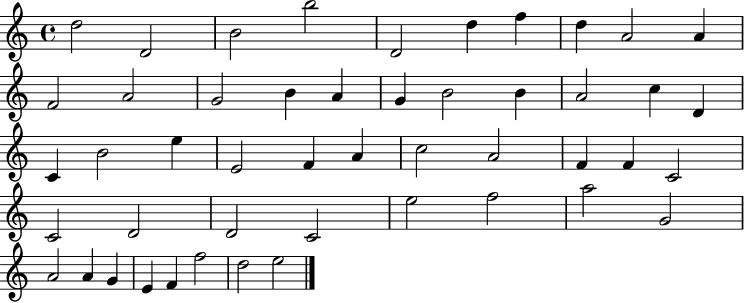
D5/h D4/h B4/h B5/h D4/h D5/q F5/q D5/q A4/h A4/q F4/h A4/h G4/h B4/q A4/q G4/q B4/h B4/q A4/h C5/q D4/q C4/q B4/h E5/q E4/h F4/q A4/q C5/h A4/h F4/q F4/q C4/h C4/h D4/h D4/h C4/h E5/h F5/h A5/h G4/h A4/h A4/q G4/q E4/q F4/q F5/h D5/h E5/h